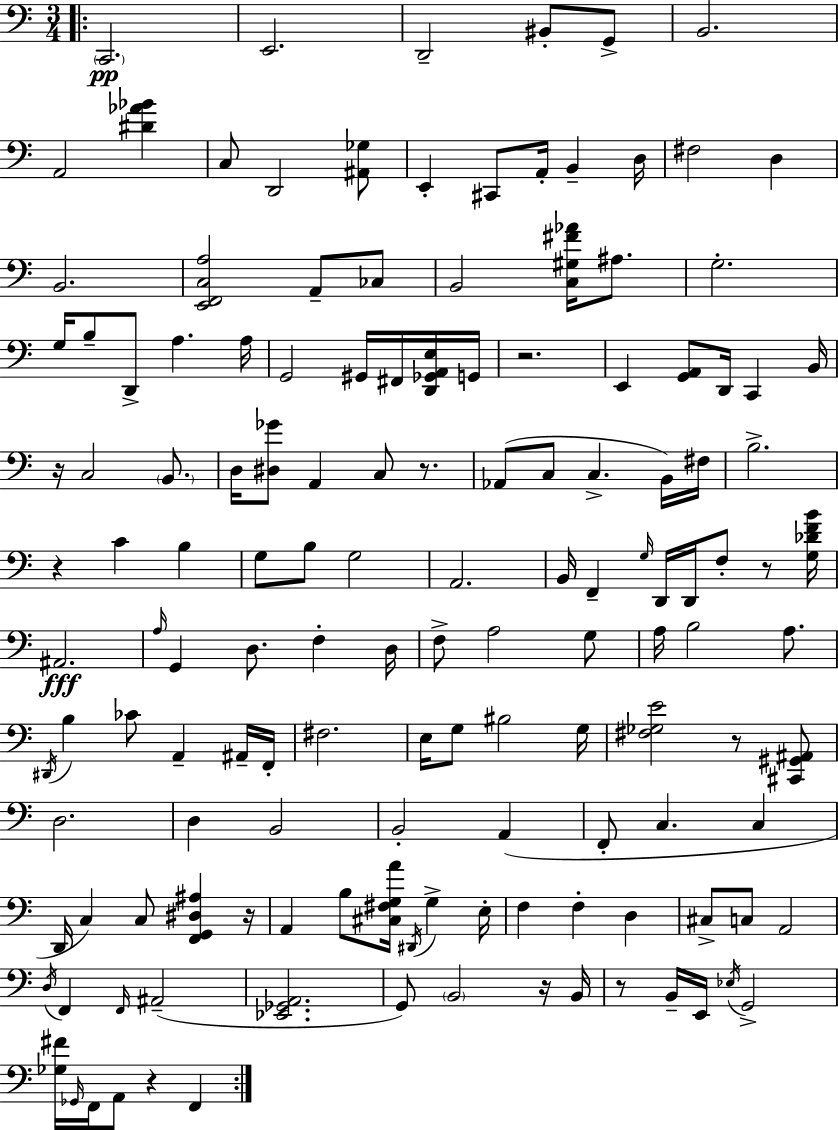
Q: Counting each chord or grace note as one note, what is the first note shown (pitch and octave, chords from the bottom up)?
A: C2